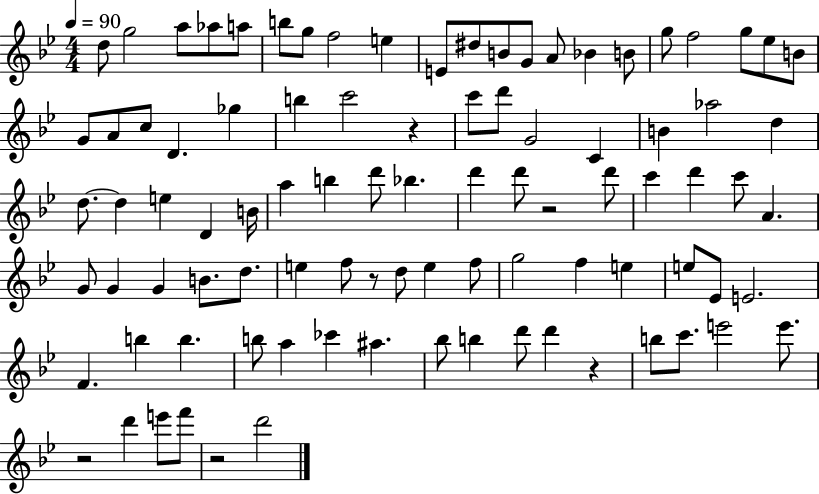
{
  \clef treble
  \numericTimeSignature
  \time 4/4
  \key bes \major
  \tempo 4 = 90
  d''8 g''2 a''8 aes''8 a''8 | b''8 g''8 f''2 e''4 | e'8 dis''8 b'8 g'8 a'8 bes'4 b'8 | g''8 f''2 g''8 ees''8 b'8 | \break g'8 a'8 c''8 d'4. ges''4 | b''4 c'''2 r4 | c'''8 d'''8 g'2 c'4 | b'4 aes''2 d''4 | \break d''8.~ d''4 e''4 d'4 b'16 | a''4 b''4 d'''8 bes''4. | d'''4 d'''8 r2 d'''8 | c'''4 d'''4 c'''8 a'4. | \break g'8 g'4 g'4 b'8. d''8. | e''4 f''8 r8 d''8 e''4 f''8 | g''2 f''4 e''4 | e''8 ees'8 e'2. | \break f'4. b''4 b''4. | b''8 a''4 ces'''4 ais''4. | bes''8 b''4 d'''8 d'''4 r4 | b''8 c'''8. e'''2 e'''8. | \break r2 d'''4 e'''8 f'''8 | r2 d'''2 | \bar "|."
}